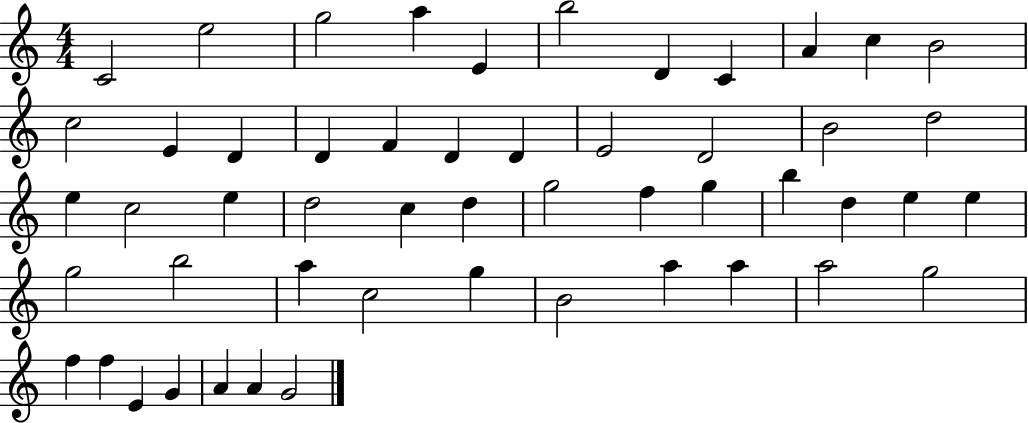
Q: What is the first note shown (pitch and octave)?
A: C4